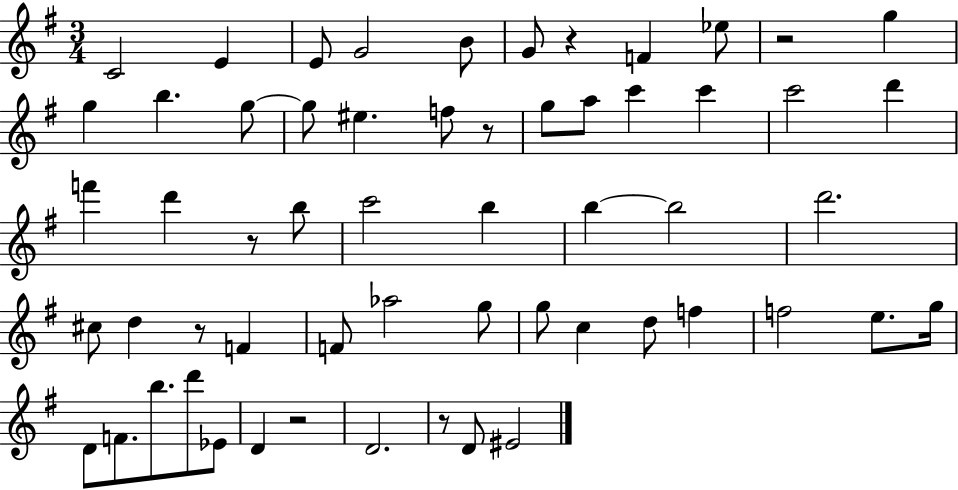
{
  \clef treble
  \numericTimeSignature
  \time 3/4
  \key g \major
  c'2 e'4 | e'8 g'2 b'8 | g'8 r4 f'4 ees''8 | r2 g''4 | \break g''4 b''4. g''8~ | g''8 eis''4. f''8 r8 | g''8 a''8 c'''4 c'''4 | c'''2 d'''4 | \break f'''4 d'''4 r8 b''8 | c'''2 b''4 | b''4~ b''2 | d'''2. | \break cis''8 d''4 r8 f'4 | f'8 aes''2 g''8 | g''8 c''4 d''8 f''4 | f''2 e''8. g''16 | \break d'8 f'8. b''8. d'''8 ees'8 | d'4 r2 | d'2. | r8 d'8 eis'2 | \break \bar "|."
}